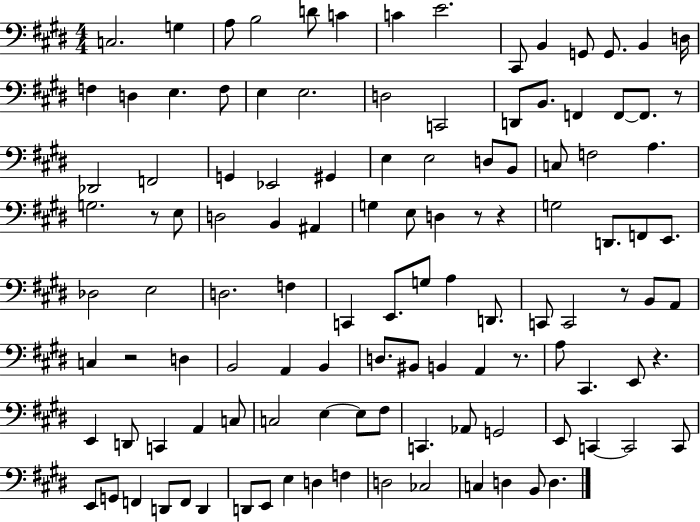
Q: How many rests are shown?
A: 8